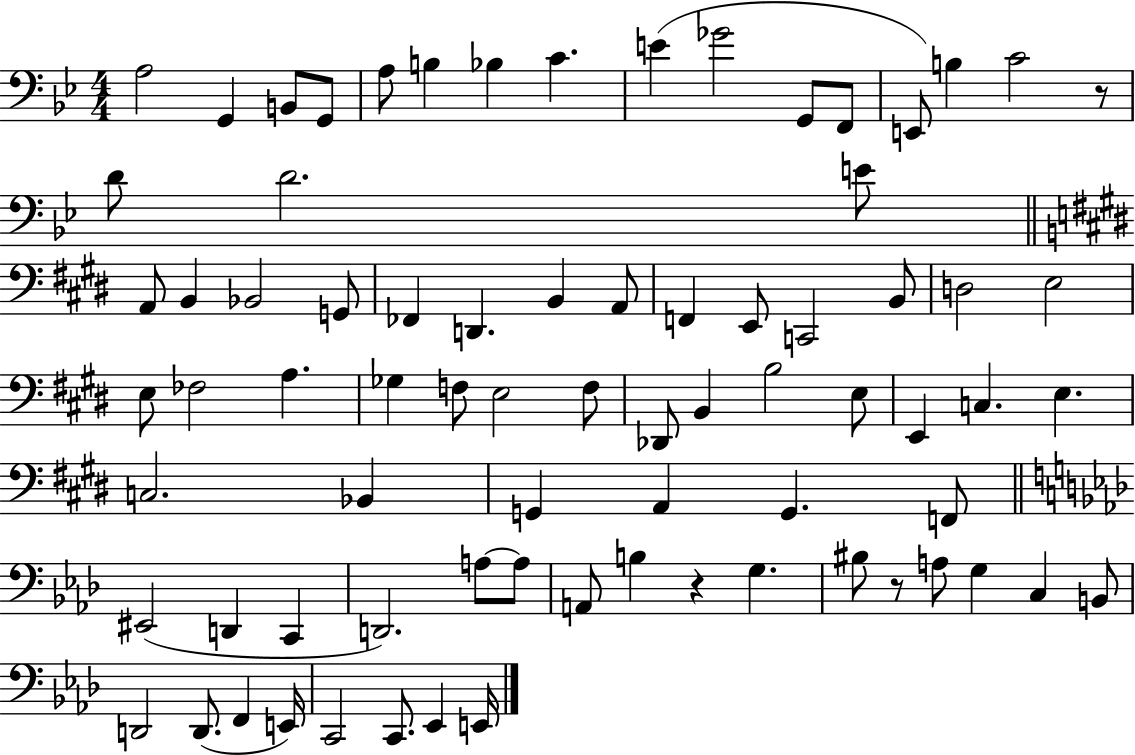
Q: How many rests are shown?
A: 3